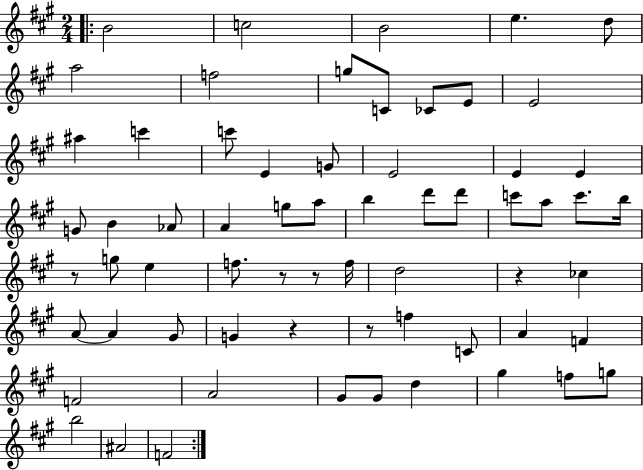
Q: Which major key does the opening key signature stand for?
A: A major